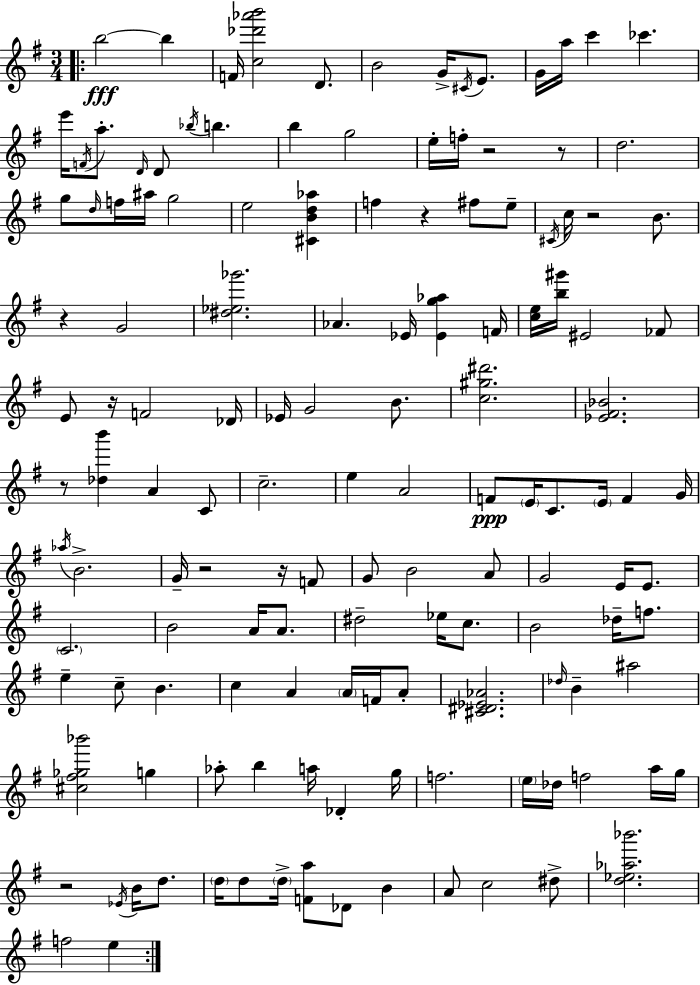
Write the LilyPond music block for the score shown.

{
  \clef treble
  \numericTimeSignature
  \time 3/4
  \key e \minor
  \repeat volta 2 { \bar ".|:" b''2~\fff b''4 | f'16 <c'' des''' aes''' b'''>2 d'8. | b'2 g'16-> \acciaccatura { cis'16 } e'8. | g'16 a''16 c'''4 ces'''4. | \break e'''16 \acciaccatura { f'16 } a''8.-. \grace { d'16 } d'8 \acciaccatura { bes''16 } b''4. | b''4 g''2 | e''16-. f''16-. r2 r8 | d''2. | \break g''8 \grace { d''16 } f''16 ais''16 g''2 | e''2 <cis' b' d'' aes''>4 | f''4 r4 fis''8 e''8-- | \acciaccatura { cis'16 } c''16 r2 b'8. | \break r4 g'2 | <dis'' ees'' ges'''>2. | aes'4. ees'16 <ees' g'' aes''>4 f'16 | <c'' e''>16 <b'' gis'''>16 eis'2 fes'8 | \break e'8 r16 f'2 des'16 | ees'16 g'2 b'8. | <c'' gis'' dis'''>2. | <ees' fis' bes'>2. | \break r8 <des'' b'''>4 a'4 c'8 | c''2.-- | e''4 a'2 | f'8\ppp \parenthesize e'16 c'8. \parenthesize e'16 f'4 g'16 | \break \acciaccatura { aes''16 } b'2.-> | g'16-- r2 r16 f'8 | g'8 b'2 a'8 | g'2 e'16 e'8. | \break \parenthesize c'2. | b'2 a'16 a'8. | dis''2-- ees''16 c''8. | b'2 des''16-- f''8. | \break e''4-- c''8-- b'4. | c''4 a'4 \parenthesize a'16 f'16 a'8-. | <cis' dis' ees' aes'>2. | \grace { des''16 } b'4-- ais''2 | \break <cis'' fis'' ges'' bes'''>2 g''4 | aes''8-. b''4 a''16 des'4-. g''16 | f''2. | \parenthesize e''16 des''16 f''2 a''16 g''16 | \break r2 \acciaccatura { ees'16 } b'16 d''8. | \parenthesize d''16 d''8 \parenthesize d''16-> <f' a''>8 des'8 b'4 | a'8 c''2 dis''8-> | <d'' ees'' aes'' bes'''>2. | \break f''2 e''4 | }
}